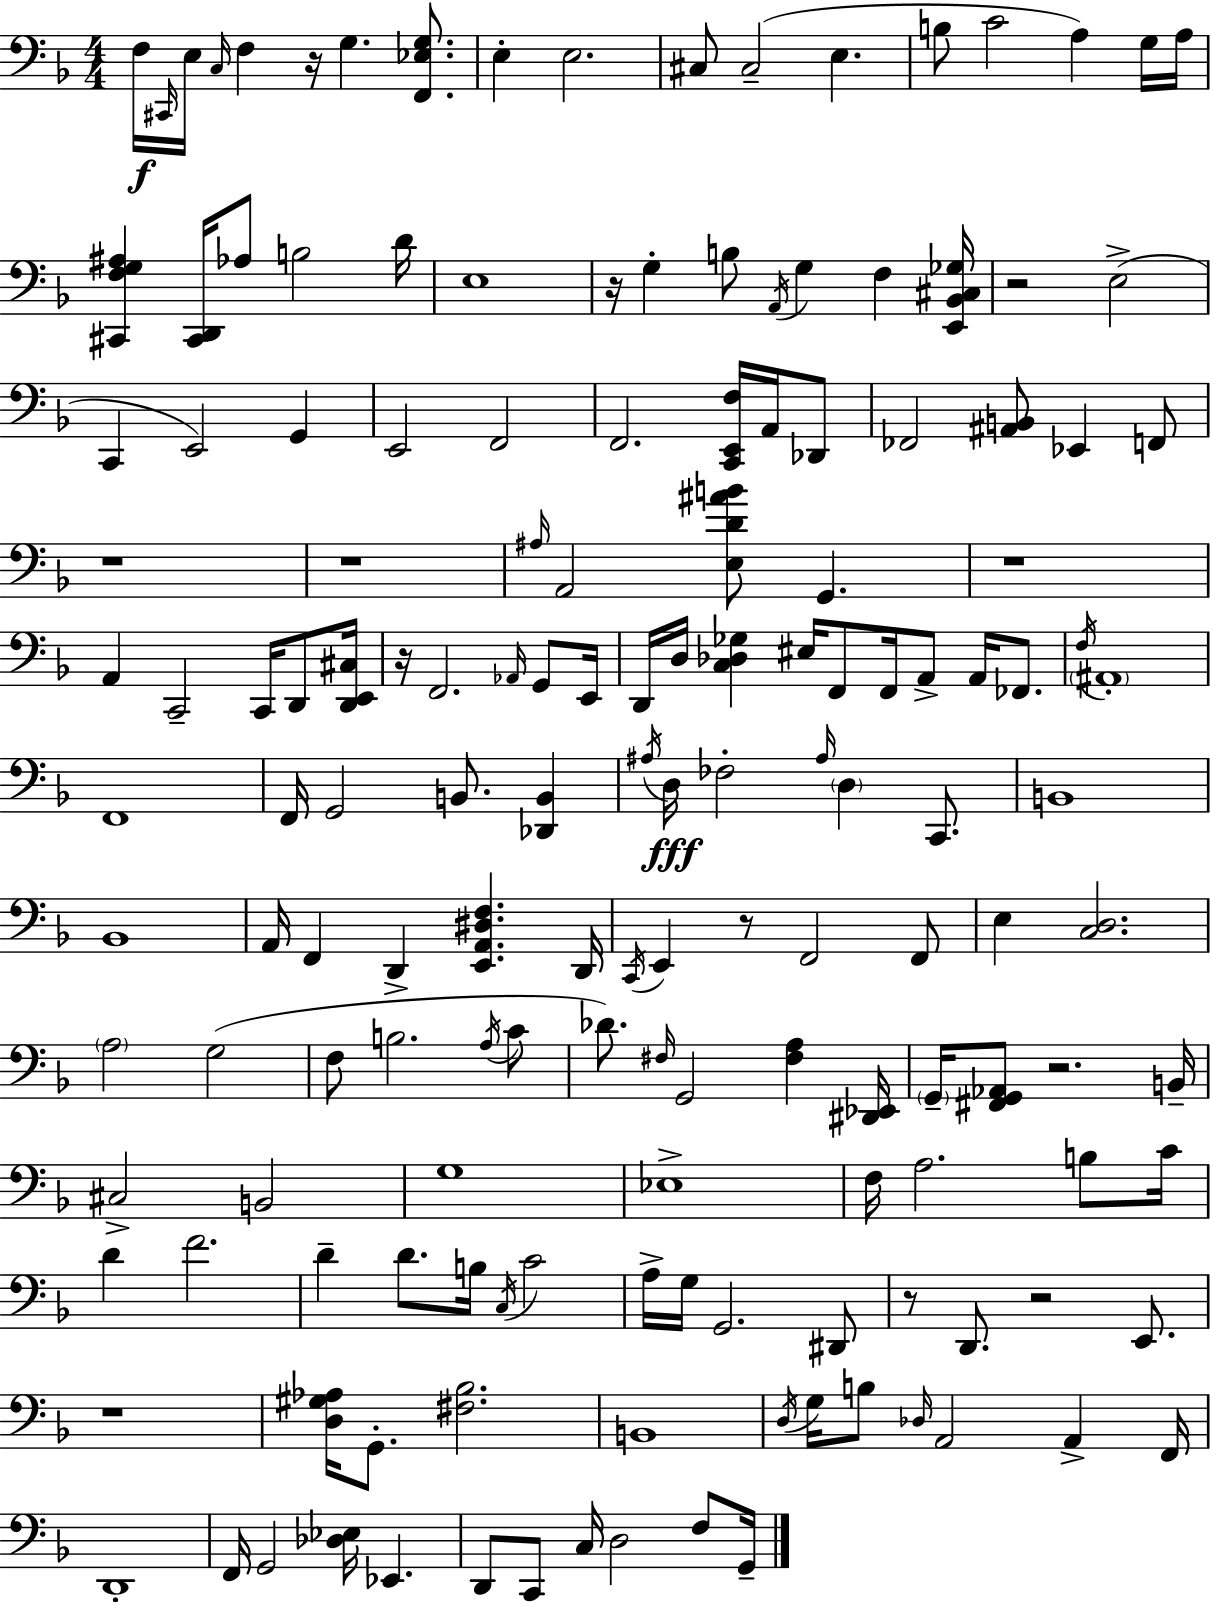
{
  \clef bass
  \numericTimeSignature
  \time 4/4
  \key d \minor
  f16\f \grace { cis,16 } e16 \grace { c16 } f4 r16 g4. <f, ees g>8. | e4-. e2. | cis8 cis2--( e4. | b8 c'2 a4) g16 a16 | \break <cis, f g ais>4 <cis, d,>16 aes8 b2 d'16 | e1 | r16 g4-. b8 \acciaccatura { a,16 } g4 f4 <e, bes, cis ges>16 | r2 e2->( | \break c,4 e,2) g,4 | e,2 f,2 | f,2. <c, e, f>16 a,16 des,8 | fes,2 <ais, b,>8 ees,4 f,8 | \break r1 | r1 | \grace { ais16 } a,2 <e d' ais' b'>8 g,4. | r1 | \break a,4 c,2-- c,16 d,8 <d, e, cis>16 | r16 f,2. \grace { aes,16 } g,8 e,16 | d,16 d16 <c des ges>4 eis16 f,8 f,16 a,8-> a,16 fes,8. | \acciaccatura { f16 } \parenthesize ais,1-. | \break f,1 | f,16 g,2 b,8. <des, b,>4 | \acciaccatura { ais16 } d16\fff fes2-. \grace { ais16 } \parenthesize d4 c,8. | b,1 | \break bes,1 | a,16 f,4 d,4-> <e, a, dis f>4. d,16 | \acciaccatura { c,16 } e,4 r8 f,2 f,8 | e4 <c d>2. | \break \parenthesize a2 g2( | f8 b2. \acciaccatura { a16 } c'8 | des'8.) \grace { fis16 } g,2 <fis a>4 <dis, ees,>16 | \parenthesize g,16-- <fis, g, aes,>8 r2. b,16-- | \break cis2-> b,2 | g1 | ees1-> | f16 a2. b8 c'16 | \break d'4 f'2. | d'4-- d'8. b16 \acciaccatura { c16 } c'2 | a16-> g16 g,2. dis,8 | r8 d,8. r2 e,8. | \break r1 | <d gis aes>16 g,8.-. <fis bes>2. | b,1 | \acciaccatura { d16 } g16 b8 \grace { des16 } a,2 a,4-> f,16 | \break d,1-. | f,16 g,2 <des ees>16 ees,4. | d,8 c,8 c16 d2 f8 g,16-- | \bar "|."
}